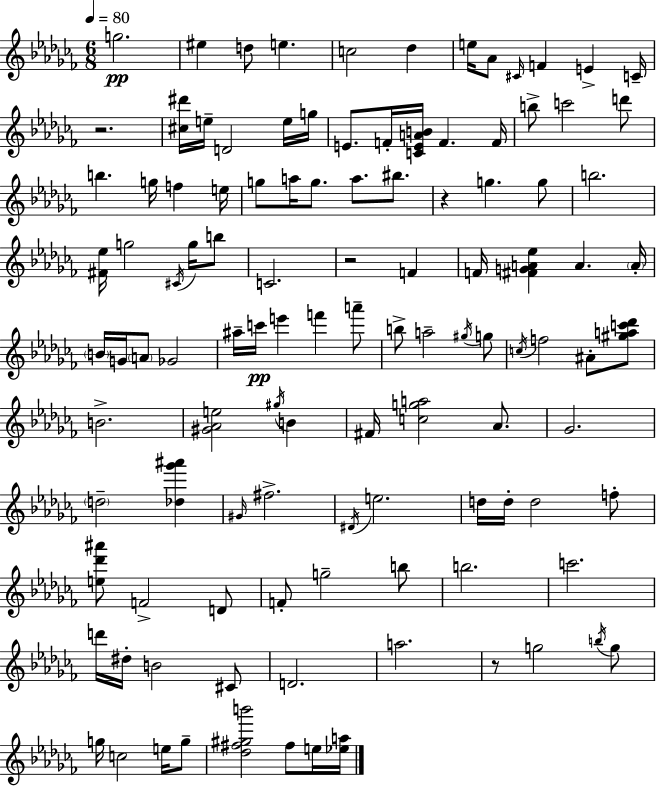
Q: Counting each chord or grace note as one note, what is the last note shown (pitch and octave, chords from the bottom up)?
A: [Eb5,A5]